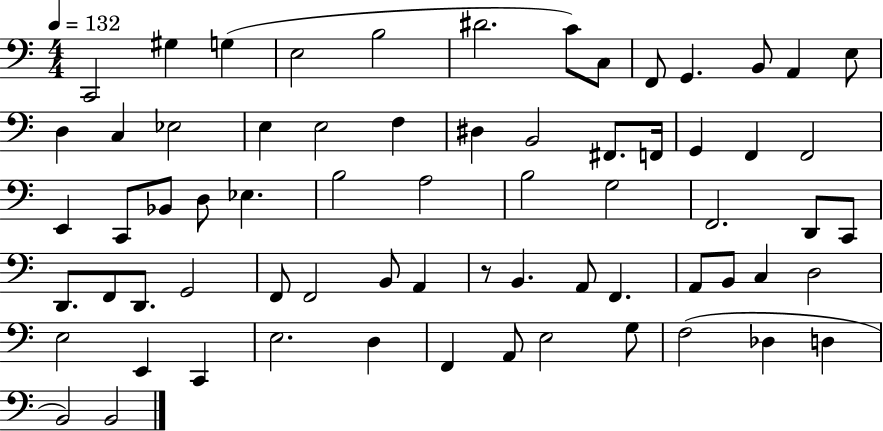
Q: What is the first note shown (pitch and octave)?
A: C2